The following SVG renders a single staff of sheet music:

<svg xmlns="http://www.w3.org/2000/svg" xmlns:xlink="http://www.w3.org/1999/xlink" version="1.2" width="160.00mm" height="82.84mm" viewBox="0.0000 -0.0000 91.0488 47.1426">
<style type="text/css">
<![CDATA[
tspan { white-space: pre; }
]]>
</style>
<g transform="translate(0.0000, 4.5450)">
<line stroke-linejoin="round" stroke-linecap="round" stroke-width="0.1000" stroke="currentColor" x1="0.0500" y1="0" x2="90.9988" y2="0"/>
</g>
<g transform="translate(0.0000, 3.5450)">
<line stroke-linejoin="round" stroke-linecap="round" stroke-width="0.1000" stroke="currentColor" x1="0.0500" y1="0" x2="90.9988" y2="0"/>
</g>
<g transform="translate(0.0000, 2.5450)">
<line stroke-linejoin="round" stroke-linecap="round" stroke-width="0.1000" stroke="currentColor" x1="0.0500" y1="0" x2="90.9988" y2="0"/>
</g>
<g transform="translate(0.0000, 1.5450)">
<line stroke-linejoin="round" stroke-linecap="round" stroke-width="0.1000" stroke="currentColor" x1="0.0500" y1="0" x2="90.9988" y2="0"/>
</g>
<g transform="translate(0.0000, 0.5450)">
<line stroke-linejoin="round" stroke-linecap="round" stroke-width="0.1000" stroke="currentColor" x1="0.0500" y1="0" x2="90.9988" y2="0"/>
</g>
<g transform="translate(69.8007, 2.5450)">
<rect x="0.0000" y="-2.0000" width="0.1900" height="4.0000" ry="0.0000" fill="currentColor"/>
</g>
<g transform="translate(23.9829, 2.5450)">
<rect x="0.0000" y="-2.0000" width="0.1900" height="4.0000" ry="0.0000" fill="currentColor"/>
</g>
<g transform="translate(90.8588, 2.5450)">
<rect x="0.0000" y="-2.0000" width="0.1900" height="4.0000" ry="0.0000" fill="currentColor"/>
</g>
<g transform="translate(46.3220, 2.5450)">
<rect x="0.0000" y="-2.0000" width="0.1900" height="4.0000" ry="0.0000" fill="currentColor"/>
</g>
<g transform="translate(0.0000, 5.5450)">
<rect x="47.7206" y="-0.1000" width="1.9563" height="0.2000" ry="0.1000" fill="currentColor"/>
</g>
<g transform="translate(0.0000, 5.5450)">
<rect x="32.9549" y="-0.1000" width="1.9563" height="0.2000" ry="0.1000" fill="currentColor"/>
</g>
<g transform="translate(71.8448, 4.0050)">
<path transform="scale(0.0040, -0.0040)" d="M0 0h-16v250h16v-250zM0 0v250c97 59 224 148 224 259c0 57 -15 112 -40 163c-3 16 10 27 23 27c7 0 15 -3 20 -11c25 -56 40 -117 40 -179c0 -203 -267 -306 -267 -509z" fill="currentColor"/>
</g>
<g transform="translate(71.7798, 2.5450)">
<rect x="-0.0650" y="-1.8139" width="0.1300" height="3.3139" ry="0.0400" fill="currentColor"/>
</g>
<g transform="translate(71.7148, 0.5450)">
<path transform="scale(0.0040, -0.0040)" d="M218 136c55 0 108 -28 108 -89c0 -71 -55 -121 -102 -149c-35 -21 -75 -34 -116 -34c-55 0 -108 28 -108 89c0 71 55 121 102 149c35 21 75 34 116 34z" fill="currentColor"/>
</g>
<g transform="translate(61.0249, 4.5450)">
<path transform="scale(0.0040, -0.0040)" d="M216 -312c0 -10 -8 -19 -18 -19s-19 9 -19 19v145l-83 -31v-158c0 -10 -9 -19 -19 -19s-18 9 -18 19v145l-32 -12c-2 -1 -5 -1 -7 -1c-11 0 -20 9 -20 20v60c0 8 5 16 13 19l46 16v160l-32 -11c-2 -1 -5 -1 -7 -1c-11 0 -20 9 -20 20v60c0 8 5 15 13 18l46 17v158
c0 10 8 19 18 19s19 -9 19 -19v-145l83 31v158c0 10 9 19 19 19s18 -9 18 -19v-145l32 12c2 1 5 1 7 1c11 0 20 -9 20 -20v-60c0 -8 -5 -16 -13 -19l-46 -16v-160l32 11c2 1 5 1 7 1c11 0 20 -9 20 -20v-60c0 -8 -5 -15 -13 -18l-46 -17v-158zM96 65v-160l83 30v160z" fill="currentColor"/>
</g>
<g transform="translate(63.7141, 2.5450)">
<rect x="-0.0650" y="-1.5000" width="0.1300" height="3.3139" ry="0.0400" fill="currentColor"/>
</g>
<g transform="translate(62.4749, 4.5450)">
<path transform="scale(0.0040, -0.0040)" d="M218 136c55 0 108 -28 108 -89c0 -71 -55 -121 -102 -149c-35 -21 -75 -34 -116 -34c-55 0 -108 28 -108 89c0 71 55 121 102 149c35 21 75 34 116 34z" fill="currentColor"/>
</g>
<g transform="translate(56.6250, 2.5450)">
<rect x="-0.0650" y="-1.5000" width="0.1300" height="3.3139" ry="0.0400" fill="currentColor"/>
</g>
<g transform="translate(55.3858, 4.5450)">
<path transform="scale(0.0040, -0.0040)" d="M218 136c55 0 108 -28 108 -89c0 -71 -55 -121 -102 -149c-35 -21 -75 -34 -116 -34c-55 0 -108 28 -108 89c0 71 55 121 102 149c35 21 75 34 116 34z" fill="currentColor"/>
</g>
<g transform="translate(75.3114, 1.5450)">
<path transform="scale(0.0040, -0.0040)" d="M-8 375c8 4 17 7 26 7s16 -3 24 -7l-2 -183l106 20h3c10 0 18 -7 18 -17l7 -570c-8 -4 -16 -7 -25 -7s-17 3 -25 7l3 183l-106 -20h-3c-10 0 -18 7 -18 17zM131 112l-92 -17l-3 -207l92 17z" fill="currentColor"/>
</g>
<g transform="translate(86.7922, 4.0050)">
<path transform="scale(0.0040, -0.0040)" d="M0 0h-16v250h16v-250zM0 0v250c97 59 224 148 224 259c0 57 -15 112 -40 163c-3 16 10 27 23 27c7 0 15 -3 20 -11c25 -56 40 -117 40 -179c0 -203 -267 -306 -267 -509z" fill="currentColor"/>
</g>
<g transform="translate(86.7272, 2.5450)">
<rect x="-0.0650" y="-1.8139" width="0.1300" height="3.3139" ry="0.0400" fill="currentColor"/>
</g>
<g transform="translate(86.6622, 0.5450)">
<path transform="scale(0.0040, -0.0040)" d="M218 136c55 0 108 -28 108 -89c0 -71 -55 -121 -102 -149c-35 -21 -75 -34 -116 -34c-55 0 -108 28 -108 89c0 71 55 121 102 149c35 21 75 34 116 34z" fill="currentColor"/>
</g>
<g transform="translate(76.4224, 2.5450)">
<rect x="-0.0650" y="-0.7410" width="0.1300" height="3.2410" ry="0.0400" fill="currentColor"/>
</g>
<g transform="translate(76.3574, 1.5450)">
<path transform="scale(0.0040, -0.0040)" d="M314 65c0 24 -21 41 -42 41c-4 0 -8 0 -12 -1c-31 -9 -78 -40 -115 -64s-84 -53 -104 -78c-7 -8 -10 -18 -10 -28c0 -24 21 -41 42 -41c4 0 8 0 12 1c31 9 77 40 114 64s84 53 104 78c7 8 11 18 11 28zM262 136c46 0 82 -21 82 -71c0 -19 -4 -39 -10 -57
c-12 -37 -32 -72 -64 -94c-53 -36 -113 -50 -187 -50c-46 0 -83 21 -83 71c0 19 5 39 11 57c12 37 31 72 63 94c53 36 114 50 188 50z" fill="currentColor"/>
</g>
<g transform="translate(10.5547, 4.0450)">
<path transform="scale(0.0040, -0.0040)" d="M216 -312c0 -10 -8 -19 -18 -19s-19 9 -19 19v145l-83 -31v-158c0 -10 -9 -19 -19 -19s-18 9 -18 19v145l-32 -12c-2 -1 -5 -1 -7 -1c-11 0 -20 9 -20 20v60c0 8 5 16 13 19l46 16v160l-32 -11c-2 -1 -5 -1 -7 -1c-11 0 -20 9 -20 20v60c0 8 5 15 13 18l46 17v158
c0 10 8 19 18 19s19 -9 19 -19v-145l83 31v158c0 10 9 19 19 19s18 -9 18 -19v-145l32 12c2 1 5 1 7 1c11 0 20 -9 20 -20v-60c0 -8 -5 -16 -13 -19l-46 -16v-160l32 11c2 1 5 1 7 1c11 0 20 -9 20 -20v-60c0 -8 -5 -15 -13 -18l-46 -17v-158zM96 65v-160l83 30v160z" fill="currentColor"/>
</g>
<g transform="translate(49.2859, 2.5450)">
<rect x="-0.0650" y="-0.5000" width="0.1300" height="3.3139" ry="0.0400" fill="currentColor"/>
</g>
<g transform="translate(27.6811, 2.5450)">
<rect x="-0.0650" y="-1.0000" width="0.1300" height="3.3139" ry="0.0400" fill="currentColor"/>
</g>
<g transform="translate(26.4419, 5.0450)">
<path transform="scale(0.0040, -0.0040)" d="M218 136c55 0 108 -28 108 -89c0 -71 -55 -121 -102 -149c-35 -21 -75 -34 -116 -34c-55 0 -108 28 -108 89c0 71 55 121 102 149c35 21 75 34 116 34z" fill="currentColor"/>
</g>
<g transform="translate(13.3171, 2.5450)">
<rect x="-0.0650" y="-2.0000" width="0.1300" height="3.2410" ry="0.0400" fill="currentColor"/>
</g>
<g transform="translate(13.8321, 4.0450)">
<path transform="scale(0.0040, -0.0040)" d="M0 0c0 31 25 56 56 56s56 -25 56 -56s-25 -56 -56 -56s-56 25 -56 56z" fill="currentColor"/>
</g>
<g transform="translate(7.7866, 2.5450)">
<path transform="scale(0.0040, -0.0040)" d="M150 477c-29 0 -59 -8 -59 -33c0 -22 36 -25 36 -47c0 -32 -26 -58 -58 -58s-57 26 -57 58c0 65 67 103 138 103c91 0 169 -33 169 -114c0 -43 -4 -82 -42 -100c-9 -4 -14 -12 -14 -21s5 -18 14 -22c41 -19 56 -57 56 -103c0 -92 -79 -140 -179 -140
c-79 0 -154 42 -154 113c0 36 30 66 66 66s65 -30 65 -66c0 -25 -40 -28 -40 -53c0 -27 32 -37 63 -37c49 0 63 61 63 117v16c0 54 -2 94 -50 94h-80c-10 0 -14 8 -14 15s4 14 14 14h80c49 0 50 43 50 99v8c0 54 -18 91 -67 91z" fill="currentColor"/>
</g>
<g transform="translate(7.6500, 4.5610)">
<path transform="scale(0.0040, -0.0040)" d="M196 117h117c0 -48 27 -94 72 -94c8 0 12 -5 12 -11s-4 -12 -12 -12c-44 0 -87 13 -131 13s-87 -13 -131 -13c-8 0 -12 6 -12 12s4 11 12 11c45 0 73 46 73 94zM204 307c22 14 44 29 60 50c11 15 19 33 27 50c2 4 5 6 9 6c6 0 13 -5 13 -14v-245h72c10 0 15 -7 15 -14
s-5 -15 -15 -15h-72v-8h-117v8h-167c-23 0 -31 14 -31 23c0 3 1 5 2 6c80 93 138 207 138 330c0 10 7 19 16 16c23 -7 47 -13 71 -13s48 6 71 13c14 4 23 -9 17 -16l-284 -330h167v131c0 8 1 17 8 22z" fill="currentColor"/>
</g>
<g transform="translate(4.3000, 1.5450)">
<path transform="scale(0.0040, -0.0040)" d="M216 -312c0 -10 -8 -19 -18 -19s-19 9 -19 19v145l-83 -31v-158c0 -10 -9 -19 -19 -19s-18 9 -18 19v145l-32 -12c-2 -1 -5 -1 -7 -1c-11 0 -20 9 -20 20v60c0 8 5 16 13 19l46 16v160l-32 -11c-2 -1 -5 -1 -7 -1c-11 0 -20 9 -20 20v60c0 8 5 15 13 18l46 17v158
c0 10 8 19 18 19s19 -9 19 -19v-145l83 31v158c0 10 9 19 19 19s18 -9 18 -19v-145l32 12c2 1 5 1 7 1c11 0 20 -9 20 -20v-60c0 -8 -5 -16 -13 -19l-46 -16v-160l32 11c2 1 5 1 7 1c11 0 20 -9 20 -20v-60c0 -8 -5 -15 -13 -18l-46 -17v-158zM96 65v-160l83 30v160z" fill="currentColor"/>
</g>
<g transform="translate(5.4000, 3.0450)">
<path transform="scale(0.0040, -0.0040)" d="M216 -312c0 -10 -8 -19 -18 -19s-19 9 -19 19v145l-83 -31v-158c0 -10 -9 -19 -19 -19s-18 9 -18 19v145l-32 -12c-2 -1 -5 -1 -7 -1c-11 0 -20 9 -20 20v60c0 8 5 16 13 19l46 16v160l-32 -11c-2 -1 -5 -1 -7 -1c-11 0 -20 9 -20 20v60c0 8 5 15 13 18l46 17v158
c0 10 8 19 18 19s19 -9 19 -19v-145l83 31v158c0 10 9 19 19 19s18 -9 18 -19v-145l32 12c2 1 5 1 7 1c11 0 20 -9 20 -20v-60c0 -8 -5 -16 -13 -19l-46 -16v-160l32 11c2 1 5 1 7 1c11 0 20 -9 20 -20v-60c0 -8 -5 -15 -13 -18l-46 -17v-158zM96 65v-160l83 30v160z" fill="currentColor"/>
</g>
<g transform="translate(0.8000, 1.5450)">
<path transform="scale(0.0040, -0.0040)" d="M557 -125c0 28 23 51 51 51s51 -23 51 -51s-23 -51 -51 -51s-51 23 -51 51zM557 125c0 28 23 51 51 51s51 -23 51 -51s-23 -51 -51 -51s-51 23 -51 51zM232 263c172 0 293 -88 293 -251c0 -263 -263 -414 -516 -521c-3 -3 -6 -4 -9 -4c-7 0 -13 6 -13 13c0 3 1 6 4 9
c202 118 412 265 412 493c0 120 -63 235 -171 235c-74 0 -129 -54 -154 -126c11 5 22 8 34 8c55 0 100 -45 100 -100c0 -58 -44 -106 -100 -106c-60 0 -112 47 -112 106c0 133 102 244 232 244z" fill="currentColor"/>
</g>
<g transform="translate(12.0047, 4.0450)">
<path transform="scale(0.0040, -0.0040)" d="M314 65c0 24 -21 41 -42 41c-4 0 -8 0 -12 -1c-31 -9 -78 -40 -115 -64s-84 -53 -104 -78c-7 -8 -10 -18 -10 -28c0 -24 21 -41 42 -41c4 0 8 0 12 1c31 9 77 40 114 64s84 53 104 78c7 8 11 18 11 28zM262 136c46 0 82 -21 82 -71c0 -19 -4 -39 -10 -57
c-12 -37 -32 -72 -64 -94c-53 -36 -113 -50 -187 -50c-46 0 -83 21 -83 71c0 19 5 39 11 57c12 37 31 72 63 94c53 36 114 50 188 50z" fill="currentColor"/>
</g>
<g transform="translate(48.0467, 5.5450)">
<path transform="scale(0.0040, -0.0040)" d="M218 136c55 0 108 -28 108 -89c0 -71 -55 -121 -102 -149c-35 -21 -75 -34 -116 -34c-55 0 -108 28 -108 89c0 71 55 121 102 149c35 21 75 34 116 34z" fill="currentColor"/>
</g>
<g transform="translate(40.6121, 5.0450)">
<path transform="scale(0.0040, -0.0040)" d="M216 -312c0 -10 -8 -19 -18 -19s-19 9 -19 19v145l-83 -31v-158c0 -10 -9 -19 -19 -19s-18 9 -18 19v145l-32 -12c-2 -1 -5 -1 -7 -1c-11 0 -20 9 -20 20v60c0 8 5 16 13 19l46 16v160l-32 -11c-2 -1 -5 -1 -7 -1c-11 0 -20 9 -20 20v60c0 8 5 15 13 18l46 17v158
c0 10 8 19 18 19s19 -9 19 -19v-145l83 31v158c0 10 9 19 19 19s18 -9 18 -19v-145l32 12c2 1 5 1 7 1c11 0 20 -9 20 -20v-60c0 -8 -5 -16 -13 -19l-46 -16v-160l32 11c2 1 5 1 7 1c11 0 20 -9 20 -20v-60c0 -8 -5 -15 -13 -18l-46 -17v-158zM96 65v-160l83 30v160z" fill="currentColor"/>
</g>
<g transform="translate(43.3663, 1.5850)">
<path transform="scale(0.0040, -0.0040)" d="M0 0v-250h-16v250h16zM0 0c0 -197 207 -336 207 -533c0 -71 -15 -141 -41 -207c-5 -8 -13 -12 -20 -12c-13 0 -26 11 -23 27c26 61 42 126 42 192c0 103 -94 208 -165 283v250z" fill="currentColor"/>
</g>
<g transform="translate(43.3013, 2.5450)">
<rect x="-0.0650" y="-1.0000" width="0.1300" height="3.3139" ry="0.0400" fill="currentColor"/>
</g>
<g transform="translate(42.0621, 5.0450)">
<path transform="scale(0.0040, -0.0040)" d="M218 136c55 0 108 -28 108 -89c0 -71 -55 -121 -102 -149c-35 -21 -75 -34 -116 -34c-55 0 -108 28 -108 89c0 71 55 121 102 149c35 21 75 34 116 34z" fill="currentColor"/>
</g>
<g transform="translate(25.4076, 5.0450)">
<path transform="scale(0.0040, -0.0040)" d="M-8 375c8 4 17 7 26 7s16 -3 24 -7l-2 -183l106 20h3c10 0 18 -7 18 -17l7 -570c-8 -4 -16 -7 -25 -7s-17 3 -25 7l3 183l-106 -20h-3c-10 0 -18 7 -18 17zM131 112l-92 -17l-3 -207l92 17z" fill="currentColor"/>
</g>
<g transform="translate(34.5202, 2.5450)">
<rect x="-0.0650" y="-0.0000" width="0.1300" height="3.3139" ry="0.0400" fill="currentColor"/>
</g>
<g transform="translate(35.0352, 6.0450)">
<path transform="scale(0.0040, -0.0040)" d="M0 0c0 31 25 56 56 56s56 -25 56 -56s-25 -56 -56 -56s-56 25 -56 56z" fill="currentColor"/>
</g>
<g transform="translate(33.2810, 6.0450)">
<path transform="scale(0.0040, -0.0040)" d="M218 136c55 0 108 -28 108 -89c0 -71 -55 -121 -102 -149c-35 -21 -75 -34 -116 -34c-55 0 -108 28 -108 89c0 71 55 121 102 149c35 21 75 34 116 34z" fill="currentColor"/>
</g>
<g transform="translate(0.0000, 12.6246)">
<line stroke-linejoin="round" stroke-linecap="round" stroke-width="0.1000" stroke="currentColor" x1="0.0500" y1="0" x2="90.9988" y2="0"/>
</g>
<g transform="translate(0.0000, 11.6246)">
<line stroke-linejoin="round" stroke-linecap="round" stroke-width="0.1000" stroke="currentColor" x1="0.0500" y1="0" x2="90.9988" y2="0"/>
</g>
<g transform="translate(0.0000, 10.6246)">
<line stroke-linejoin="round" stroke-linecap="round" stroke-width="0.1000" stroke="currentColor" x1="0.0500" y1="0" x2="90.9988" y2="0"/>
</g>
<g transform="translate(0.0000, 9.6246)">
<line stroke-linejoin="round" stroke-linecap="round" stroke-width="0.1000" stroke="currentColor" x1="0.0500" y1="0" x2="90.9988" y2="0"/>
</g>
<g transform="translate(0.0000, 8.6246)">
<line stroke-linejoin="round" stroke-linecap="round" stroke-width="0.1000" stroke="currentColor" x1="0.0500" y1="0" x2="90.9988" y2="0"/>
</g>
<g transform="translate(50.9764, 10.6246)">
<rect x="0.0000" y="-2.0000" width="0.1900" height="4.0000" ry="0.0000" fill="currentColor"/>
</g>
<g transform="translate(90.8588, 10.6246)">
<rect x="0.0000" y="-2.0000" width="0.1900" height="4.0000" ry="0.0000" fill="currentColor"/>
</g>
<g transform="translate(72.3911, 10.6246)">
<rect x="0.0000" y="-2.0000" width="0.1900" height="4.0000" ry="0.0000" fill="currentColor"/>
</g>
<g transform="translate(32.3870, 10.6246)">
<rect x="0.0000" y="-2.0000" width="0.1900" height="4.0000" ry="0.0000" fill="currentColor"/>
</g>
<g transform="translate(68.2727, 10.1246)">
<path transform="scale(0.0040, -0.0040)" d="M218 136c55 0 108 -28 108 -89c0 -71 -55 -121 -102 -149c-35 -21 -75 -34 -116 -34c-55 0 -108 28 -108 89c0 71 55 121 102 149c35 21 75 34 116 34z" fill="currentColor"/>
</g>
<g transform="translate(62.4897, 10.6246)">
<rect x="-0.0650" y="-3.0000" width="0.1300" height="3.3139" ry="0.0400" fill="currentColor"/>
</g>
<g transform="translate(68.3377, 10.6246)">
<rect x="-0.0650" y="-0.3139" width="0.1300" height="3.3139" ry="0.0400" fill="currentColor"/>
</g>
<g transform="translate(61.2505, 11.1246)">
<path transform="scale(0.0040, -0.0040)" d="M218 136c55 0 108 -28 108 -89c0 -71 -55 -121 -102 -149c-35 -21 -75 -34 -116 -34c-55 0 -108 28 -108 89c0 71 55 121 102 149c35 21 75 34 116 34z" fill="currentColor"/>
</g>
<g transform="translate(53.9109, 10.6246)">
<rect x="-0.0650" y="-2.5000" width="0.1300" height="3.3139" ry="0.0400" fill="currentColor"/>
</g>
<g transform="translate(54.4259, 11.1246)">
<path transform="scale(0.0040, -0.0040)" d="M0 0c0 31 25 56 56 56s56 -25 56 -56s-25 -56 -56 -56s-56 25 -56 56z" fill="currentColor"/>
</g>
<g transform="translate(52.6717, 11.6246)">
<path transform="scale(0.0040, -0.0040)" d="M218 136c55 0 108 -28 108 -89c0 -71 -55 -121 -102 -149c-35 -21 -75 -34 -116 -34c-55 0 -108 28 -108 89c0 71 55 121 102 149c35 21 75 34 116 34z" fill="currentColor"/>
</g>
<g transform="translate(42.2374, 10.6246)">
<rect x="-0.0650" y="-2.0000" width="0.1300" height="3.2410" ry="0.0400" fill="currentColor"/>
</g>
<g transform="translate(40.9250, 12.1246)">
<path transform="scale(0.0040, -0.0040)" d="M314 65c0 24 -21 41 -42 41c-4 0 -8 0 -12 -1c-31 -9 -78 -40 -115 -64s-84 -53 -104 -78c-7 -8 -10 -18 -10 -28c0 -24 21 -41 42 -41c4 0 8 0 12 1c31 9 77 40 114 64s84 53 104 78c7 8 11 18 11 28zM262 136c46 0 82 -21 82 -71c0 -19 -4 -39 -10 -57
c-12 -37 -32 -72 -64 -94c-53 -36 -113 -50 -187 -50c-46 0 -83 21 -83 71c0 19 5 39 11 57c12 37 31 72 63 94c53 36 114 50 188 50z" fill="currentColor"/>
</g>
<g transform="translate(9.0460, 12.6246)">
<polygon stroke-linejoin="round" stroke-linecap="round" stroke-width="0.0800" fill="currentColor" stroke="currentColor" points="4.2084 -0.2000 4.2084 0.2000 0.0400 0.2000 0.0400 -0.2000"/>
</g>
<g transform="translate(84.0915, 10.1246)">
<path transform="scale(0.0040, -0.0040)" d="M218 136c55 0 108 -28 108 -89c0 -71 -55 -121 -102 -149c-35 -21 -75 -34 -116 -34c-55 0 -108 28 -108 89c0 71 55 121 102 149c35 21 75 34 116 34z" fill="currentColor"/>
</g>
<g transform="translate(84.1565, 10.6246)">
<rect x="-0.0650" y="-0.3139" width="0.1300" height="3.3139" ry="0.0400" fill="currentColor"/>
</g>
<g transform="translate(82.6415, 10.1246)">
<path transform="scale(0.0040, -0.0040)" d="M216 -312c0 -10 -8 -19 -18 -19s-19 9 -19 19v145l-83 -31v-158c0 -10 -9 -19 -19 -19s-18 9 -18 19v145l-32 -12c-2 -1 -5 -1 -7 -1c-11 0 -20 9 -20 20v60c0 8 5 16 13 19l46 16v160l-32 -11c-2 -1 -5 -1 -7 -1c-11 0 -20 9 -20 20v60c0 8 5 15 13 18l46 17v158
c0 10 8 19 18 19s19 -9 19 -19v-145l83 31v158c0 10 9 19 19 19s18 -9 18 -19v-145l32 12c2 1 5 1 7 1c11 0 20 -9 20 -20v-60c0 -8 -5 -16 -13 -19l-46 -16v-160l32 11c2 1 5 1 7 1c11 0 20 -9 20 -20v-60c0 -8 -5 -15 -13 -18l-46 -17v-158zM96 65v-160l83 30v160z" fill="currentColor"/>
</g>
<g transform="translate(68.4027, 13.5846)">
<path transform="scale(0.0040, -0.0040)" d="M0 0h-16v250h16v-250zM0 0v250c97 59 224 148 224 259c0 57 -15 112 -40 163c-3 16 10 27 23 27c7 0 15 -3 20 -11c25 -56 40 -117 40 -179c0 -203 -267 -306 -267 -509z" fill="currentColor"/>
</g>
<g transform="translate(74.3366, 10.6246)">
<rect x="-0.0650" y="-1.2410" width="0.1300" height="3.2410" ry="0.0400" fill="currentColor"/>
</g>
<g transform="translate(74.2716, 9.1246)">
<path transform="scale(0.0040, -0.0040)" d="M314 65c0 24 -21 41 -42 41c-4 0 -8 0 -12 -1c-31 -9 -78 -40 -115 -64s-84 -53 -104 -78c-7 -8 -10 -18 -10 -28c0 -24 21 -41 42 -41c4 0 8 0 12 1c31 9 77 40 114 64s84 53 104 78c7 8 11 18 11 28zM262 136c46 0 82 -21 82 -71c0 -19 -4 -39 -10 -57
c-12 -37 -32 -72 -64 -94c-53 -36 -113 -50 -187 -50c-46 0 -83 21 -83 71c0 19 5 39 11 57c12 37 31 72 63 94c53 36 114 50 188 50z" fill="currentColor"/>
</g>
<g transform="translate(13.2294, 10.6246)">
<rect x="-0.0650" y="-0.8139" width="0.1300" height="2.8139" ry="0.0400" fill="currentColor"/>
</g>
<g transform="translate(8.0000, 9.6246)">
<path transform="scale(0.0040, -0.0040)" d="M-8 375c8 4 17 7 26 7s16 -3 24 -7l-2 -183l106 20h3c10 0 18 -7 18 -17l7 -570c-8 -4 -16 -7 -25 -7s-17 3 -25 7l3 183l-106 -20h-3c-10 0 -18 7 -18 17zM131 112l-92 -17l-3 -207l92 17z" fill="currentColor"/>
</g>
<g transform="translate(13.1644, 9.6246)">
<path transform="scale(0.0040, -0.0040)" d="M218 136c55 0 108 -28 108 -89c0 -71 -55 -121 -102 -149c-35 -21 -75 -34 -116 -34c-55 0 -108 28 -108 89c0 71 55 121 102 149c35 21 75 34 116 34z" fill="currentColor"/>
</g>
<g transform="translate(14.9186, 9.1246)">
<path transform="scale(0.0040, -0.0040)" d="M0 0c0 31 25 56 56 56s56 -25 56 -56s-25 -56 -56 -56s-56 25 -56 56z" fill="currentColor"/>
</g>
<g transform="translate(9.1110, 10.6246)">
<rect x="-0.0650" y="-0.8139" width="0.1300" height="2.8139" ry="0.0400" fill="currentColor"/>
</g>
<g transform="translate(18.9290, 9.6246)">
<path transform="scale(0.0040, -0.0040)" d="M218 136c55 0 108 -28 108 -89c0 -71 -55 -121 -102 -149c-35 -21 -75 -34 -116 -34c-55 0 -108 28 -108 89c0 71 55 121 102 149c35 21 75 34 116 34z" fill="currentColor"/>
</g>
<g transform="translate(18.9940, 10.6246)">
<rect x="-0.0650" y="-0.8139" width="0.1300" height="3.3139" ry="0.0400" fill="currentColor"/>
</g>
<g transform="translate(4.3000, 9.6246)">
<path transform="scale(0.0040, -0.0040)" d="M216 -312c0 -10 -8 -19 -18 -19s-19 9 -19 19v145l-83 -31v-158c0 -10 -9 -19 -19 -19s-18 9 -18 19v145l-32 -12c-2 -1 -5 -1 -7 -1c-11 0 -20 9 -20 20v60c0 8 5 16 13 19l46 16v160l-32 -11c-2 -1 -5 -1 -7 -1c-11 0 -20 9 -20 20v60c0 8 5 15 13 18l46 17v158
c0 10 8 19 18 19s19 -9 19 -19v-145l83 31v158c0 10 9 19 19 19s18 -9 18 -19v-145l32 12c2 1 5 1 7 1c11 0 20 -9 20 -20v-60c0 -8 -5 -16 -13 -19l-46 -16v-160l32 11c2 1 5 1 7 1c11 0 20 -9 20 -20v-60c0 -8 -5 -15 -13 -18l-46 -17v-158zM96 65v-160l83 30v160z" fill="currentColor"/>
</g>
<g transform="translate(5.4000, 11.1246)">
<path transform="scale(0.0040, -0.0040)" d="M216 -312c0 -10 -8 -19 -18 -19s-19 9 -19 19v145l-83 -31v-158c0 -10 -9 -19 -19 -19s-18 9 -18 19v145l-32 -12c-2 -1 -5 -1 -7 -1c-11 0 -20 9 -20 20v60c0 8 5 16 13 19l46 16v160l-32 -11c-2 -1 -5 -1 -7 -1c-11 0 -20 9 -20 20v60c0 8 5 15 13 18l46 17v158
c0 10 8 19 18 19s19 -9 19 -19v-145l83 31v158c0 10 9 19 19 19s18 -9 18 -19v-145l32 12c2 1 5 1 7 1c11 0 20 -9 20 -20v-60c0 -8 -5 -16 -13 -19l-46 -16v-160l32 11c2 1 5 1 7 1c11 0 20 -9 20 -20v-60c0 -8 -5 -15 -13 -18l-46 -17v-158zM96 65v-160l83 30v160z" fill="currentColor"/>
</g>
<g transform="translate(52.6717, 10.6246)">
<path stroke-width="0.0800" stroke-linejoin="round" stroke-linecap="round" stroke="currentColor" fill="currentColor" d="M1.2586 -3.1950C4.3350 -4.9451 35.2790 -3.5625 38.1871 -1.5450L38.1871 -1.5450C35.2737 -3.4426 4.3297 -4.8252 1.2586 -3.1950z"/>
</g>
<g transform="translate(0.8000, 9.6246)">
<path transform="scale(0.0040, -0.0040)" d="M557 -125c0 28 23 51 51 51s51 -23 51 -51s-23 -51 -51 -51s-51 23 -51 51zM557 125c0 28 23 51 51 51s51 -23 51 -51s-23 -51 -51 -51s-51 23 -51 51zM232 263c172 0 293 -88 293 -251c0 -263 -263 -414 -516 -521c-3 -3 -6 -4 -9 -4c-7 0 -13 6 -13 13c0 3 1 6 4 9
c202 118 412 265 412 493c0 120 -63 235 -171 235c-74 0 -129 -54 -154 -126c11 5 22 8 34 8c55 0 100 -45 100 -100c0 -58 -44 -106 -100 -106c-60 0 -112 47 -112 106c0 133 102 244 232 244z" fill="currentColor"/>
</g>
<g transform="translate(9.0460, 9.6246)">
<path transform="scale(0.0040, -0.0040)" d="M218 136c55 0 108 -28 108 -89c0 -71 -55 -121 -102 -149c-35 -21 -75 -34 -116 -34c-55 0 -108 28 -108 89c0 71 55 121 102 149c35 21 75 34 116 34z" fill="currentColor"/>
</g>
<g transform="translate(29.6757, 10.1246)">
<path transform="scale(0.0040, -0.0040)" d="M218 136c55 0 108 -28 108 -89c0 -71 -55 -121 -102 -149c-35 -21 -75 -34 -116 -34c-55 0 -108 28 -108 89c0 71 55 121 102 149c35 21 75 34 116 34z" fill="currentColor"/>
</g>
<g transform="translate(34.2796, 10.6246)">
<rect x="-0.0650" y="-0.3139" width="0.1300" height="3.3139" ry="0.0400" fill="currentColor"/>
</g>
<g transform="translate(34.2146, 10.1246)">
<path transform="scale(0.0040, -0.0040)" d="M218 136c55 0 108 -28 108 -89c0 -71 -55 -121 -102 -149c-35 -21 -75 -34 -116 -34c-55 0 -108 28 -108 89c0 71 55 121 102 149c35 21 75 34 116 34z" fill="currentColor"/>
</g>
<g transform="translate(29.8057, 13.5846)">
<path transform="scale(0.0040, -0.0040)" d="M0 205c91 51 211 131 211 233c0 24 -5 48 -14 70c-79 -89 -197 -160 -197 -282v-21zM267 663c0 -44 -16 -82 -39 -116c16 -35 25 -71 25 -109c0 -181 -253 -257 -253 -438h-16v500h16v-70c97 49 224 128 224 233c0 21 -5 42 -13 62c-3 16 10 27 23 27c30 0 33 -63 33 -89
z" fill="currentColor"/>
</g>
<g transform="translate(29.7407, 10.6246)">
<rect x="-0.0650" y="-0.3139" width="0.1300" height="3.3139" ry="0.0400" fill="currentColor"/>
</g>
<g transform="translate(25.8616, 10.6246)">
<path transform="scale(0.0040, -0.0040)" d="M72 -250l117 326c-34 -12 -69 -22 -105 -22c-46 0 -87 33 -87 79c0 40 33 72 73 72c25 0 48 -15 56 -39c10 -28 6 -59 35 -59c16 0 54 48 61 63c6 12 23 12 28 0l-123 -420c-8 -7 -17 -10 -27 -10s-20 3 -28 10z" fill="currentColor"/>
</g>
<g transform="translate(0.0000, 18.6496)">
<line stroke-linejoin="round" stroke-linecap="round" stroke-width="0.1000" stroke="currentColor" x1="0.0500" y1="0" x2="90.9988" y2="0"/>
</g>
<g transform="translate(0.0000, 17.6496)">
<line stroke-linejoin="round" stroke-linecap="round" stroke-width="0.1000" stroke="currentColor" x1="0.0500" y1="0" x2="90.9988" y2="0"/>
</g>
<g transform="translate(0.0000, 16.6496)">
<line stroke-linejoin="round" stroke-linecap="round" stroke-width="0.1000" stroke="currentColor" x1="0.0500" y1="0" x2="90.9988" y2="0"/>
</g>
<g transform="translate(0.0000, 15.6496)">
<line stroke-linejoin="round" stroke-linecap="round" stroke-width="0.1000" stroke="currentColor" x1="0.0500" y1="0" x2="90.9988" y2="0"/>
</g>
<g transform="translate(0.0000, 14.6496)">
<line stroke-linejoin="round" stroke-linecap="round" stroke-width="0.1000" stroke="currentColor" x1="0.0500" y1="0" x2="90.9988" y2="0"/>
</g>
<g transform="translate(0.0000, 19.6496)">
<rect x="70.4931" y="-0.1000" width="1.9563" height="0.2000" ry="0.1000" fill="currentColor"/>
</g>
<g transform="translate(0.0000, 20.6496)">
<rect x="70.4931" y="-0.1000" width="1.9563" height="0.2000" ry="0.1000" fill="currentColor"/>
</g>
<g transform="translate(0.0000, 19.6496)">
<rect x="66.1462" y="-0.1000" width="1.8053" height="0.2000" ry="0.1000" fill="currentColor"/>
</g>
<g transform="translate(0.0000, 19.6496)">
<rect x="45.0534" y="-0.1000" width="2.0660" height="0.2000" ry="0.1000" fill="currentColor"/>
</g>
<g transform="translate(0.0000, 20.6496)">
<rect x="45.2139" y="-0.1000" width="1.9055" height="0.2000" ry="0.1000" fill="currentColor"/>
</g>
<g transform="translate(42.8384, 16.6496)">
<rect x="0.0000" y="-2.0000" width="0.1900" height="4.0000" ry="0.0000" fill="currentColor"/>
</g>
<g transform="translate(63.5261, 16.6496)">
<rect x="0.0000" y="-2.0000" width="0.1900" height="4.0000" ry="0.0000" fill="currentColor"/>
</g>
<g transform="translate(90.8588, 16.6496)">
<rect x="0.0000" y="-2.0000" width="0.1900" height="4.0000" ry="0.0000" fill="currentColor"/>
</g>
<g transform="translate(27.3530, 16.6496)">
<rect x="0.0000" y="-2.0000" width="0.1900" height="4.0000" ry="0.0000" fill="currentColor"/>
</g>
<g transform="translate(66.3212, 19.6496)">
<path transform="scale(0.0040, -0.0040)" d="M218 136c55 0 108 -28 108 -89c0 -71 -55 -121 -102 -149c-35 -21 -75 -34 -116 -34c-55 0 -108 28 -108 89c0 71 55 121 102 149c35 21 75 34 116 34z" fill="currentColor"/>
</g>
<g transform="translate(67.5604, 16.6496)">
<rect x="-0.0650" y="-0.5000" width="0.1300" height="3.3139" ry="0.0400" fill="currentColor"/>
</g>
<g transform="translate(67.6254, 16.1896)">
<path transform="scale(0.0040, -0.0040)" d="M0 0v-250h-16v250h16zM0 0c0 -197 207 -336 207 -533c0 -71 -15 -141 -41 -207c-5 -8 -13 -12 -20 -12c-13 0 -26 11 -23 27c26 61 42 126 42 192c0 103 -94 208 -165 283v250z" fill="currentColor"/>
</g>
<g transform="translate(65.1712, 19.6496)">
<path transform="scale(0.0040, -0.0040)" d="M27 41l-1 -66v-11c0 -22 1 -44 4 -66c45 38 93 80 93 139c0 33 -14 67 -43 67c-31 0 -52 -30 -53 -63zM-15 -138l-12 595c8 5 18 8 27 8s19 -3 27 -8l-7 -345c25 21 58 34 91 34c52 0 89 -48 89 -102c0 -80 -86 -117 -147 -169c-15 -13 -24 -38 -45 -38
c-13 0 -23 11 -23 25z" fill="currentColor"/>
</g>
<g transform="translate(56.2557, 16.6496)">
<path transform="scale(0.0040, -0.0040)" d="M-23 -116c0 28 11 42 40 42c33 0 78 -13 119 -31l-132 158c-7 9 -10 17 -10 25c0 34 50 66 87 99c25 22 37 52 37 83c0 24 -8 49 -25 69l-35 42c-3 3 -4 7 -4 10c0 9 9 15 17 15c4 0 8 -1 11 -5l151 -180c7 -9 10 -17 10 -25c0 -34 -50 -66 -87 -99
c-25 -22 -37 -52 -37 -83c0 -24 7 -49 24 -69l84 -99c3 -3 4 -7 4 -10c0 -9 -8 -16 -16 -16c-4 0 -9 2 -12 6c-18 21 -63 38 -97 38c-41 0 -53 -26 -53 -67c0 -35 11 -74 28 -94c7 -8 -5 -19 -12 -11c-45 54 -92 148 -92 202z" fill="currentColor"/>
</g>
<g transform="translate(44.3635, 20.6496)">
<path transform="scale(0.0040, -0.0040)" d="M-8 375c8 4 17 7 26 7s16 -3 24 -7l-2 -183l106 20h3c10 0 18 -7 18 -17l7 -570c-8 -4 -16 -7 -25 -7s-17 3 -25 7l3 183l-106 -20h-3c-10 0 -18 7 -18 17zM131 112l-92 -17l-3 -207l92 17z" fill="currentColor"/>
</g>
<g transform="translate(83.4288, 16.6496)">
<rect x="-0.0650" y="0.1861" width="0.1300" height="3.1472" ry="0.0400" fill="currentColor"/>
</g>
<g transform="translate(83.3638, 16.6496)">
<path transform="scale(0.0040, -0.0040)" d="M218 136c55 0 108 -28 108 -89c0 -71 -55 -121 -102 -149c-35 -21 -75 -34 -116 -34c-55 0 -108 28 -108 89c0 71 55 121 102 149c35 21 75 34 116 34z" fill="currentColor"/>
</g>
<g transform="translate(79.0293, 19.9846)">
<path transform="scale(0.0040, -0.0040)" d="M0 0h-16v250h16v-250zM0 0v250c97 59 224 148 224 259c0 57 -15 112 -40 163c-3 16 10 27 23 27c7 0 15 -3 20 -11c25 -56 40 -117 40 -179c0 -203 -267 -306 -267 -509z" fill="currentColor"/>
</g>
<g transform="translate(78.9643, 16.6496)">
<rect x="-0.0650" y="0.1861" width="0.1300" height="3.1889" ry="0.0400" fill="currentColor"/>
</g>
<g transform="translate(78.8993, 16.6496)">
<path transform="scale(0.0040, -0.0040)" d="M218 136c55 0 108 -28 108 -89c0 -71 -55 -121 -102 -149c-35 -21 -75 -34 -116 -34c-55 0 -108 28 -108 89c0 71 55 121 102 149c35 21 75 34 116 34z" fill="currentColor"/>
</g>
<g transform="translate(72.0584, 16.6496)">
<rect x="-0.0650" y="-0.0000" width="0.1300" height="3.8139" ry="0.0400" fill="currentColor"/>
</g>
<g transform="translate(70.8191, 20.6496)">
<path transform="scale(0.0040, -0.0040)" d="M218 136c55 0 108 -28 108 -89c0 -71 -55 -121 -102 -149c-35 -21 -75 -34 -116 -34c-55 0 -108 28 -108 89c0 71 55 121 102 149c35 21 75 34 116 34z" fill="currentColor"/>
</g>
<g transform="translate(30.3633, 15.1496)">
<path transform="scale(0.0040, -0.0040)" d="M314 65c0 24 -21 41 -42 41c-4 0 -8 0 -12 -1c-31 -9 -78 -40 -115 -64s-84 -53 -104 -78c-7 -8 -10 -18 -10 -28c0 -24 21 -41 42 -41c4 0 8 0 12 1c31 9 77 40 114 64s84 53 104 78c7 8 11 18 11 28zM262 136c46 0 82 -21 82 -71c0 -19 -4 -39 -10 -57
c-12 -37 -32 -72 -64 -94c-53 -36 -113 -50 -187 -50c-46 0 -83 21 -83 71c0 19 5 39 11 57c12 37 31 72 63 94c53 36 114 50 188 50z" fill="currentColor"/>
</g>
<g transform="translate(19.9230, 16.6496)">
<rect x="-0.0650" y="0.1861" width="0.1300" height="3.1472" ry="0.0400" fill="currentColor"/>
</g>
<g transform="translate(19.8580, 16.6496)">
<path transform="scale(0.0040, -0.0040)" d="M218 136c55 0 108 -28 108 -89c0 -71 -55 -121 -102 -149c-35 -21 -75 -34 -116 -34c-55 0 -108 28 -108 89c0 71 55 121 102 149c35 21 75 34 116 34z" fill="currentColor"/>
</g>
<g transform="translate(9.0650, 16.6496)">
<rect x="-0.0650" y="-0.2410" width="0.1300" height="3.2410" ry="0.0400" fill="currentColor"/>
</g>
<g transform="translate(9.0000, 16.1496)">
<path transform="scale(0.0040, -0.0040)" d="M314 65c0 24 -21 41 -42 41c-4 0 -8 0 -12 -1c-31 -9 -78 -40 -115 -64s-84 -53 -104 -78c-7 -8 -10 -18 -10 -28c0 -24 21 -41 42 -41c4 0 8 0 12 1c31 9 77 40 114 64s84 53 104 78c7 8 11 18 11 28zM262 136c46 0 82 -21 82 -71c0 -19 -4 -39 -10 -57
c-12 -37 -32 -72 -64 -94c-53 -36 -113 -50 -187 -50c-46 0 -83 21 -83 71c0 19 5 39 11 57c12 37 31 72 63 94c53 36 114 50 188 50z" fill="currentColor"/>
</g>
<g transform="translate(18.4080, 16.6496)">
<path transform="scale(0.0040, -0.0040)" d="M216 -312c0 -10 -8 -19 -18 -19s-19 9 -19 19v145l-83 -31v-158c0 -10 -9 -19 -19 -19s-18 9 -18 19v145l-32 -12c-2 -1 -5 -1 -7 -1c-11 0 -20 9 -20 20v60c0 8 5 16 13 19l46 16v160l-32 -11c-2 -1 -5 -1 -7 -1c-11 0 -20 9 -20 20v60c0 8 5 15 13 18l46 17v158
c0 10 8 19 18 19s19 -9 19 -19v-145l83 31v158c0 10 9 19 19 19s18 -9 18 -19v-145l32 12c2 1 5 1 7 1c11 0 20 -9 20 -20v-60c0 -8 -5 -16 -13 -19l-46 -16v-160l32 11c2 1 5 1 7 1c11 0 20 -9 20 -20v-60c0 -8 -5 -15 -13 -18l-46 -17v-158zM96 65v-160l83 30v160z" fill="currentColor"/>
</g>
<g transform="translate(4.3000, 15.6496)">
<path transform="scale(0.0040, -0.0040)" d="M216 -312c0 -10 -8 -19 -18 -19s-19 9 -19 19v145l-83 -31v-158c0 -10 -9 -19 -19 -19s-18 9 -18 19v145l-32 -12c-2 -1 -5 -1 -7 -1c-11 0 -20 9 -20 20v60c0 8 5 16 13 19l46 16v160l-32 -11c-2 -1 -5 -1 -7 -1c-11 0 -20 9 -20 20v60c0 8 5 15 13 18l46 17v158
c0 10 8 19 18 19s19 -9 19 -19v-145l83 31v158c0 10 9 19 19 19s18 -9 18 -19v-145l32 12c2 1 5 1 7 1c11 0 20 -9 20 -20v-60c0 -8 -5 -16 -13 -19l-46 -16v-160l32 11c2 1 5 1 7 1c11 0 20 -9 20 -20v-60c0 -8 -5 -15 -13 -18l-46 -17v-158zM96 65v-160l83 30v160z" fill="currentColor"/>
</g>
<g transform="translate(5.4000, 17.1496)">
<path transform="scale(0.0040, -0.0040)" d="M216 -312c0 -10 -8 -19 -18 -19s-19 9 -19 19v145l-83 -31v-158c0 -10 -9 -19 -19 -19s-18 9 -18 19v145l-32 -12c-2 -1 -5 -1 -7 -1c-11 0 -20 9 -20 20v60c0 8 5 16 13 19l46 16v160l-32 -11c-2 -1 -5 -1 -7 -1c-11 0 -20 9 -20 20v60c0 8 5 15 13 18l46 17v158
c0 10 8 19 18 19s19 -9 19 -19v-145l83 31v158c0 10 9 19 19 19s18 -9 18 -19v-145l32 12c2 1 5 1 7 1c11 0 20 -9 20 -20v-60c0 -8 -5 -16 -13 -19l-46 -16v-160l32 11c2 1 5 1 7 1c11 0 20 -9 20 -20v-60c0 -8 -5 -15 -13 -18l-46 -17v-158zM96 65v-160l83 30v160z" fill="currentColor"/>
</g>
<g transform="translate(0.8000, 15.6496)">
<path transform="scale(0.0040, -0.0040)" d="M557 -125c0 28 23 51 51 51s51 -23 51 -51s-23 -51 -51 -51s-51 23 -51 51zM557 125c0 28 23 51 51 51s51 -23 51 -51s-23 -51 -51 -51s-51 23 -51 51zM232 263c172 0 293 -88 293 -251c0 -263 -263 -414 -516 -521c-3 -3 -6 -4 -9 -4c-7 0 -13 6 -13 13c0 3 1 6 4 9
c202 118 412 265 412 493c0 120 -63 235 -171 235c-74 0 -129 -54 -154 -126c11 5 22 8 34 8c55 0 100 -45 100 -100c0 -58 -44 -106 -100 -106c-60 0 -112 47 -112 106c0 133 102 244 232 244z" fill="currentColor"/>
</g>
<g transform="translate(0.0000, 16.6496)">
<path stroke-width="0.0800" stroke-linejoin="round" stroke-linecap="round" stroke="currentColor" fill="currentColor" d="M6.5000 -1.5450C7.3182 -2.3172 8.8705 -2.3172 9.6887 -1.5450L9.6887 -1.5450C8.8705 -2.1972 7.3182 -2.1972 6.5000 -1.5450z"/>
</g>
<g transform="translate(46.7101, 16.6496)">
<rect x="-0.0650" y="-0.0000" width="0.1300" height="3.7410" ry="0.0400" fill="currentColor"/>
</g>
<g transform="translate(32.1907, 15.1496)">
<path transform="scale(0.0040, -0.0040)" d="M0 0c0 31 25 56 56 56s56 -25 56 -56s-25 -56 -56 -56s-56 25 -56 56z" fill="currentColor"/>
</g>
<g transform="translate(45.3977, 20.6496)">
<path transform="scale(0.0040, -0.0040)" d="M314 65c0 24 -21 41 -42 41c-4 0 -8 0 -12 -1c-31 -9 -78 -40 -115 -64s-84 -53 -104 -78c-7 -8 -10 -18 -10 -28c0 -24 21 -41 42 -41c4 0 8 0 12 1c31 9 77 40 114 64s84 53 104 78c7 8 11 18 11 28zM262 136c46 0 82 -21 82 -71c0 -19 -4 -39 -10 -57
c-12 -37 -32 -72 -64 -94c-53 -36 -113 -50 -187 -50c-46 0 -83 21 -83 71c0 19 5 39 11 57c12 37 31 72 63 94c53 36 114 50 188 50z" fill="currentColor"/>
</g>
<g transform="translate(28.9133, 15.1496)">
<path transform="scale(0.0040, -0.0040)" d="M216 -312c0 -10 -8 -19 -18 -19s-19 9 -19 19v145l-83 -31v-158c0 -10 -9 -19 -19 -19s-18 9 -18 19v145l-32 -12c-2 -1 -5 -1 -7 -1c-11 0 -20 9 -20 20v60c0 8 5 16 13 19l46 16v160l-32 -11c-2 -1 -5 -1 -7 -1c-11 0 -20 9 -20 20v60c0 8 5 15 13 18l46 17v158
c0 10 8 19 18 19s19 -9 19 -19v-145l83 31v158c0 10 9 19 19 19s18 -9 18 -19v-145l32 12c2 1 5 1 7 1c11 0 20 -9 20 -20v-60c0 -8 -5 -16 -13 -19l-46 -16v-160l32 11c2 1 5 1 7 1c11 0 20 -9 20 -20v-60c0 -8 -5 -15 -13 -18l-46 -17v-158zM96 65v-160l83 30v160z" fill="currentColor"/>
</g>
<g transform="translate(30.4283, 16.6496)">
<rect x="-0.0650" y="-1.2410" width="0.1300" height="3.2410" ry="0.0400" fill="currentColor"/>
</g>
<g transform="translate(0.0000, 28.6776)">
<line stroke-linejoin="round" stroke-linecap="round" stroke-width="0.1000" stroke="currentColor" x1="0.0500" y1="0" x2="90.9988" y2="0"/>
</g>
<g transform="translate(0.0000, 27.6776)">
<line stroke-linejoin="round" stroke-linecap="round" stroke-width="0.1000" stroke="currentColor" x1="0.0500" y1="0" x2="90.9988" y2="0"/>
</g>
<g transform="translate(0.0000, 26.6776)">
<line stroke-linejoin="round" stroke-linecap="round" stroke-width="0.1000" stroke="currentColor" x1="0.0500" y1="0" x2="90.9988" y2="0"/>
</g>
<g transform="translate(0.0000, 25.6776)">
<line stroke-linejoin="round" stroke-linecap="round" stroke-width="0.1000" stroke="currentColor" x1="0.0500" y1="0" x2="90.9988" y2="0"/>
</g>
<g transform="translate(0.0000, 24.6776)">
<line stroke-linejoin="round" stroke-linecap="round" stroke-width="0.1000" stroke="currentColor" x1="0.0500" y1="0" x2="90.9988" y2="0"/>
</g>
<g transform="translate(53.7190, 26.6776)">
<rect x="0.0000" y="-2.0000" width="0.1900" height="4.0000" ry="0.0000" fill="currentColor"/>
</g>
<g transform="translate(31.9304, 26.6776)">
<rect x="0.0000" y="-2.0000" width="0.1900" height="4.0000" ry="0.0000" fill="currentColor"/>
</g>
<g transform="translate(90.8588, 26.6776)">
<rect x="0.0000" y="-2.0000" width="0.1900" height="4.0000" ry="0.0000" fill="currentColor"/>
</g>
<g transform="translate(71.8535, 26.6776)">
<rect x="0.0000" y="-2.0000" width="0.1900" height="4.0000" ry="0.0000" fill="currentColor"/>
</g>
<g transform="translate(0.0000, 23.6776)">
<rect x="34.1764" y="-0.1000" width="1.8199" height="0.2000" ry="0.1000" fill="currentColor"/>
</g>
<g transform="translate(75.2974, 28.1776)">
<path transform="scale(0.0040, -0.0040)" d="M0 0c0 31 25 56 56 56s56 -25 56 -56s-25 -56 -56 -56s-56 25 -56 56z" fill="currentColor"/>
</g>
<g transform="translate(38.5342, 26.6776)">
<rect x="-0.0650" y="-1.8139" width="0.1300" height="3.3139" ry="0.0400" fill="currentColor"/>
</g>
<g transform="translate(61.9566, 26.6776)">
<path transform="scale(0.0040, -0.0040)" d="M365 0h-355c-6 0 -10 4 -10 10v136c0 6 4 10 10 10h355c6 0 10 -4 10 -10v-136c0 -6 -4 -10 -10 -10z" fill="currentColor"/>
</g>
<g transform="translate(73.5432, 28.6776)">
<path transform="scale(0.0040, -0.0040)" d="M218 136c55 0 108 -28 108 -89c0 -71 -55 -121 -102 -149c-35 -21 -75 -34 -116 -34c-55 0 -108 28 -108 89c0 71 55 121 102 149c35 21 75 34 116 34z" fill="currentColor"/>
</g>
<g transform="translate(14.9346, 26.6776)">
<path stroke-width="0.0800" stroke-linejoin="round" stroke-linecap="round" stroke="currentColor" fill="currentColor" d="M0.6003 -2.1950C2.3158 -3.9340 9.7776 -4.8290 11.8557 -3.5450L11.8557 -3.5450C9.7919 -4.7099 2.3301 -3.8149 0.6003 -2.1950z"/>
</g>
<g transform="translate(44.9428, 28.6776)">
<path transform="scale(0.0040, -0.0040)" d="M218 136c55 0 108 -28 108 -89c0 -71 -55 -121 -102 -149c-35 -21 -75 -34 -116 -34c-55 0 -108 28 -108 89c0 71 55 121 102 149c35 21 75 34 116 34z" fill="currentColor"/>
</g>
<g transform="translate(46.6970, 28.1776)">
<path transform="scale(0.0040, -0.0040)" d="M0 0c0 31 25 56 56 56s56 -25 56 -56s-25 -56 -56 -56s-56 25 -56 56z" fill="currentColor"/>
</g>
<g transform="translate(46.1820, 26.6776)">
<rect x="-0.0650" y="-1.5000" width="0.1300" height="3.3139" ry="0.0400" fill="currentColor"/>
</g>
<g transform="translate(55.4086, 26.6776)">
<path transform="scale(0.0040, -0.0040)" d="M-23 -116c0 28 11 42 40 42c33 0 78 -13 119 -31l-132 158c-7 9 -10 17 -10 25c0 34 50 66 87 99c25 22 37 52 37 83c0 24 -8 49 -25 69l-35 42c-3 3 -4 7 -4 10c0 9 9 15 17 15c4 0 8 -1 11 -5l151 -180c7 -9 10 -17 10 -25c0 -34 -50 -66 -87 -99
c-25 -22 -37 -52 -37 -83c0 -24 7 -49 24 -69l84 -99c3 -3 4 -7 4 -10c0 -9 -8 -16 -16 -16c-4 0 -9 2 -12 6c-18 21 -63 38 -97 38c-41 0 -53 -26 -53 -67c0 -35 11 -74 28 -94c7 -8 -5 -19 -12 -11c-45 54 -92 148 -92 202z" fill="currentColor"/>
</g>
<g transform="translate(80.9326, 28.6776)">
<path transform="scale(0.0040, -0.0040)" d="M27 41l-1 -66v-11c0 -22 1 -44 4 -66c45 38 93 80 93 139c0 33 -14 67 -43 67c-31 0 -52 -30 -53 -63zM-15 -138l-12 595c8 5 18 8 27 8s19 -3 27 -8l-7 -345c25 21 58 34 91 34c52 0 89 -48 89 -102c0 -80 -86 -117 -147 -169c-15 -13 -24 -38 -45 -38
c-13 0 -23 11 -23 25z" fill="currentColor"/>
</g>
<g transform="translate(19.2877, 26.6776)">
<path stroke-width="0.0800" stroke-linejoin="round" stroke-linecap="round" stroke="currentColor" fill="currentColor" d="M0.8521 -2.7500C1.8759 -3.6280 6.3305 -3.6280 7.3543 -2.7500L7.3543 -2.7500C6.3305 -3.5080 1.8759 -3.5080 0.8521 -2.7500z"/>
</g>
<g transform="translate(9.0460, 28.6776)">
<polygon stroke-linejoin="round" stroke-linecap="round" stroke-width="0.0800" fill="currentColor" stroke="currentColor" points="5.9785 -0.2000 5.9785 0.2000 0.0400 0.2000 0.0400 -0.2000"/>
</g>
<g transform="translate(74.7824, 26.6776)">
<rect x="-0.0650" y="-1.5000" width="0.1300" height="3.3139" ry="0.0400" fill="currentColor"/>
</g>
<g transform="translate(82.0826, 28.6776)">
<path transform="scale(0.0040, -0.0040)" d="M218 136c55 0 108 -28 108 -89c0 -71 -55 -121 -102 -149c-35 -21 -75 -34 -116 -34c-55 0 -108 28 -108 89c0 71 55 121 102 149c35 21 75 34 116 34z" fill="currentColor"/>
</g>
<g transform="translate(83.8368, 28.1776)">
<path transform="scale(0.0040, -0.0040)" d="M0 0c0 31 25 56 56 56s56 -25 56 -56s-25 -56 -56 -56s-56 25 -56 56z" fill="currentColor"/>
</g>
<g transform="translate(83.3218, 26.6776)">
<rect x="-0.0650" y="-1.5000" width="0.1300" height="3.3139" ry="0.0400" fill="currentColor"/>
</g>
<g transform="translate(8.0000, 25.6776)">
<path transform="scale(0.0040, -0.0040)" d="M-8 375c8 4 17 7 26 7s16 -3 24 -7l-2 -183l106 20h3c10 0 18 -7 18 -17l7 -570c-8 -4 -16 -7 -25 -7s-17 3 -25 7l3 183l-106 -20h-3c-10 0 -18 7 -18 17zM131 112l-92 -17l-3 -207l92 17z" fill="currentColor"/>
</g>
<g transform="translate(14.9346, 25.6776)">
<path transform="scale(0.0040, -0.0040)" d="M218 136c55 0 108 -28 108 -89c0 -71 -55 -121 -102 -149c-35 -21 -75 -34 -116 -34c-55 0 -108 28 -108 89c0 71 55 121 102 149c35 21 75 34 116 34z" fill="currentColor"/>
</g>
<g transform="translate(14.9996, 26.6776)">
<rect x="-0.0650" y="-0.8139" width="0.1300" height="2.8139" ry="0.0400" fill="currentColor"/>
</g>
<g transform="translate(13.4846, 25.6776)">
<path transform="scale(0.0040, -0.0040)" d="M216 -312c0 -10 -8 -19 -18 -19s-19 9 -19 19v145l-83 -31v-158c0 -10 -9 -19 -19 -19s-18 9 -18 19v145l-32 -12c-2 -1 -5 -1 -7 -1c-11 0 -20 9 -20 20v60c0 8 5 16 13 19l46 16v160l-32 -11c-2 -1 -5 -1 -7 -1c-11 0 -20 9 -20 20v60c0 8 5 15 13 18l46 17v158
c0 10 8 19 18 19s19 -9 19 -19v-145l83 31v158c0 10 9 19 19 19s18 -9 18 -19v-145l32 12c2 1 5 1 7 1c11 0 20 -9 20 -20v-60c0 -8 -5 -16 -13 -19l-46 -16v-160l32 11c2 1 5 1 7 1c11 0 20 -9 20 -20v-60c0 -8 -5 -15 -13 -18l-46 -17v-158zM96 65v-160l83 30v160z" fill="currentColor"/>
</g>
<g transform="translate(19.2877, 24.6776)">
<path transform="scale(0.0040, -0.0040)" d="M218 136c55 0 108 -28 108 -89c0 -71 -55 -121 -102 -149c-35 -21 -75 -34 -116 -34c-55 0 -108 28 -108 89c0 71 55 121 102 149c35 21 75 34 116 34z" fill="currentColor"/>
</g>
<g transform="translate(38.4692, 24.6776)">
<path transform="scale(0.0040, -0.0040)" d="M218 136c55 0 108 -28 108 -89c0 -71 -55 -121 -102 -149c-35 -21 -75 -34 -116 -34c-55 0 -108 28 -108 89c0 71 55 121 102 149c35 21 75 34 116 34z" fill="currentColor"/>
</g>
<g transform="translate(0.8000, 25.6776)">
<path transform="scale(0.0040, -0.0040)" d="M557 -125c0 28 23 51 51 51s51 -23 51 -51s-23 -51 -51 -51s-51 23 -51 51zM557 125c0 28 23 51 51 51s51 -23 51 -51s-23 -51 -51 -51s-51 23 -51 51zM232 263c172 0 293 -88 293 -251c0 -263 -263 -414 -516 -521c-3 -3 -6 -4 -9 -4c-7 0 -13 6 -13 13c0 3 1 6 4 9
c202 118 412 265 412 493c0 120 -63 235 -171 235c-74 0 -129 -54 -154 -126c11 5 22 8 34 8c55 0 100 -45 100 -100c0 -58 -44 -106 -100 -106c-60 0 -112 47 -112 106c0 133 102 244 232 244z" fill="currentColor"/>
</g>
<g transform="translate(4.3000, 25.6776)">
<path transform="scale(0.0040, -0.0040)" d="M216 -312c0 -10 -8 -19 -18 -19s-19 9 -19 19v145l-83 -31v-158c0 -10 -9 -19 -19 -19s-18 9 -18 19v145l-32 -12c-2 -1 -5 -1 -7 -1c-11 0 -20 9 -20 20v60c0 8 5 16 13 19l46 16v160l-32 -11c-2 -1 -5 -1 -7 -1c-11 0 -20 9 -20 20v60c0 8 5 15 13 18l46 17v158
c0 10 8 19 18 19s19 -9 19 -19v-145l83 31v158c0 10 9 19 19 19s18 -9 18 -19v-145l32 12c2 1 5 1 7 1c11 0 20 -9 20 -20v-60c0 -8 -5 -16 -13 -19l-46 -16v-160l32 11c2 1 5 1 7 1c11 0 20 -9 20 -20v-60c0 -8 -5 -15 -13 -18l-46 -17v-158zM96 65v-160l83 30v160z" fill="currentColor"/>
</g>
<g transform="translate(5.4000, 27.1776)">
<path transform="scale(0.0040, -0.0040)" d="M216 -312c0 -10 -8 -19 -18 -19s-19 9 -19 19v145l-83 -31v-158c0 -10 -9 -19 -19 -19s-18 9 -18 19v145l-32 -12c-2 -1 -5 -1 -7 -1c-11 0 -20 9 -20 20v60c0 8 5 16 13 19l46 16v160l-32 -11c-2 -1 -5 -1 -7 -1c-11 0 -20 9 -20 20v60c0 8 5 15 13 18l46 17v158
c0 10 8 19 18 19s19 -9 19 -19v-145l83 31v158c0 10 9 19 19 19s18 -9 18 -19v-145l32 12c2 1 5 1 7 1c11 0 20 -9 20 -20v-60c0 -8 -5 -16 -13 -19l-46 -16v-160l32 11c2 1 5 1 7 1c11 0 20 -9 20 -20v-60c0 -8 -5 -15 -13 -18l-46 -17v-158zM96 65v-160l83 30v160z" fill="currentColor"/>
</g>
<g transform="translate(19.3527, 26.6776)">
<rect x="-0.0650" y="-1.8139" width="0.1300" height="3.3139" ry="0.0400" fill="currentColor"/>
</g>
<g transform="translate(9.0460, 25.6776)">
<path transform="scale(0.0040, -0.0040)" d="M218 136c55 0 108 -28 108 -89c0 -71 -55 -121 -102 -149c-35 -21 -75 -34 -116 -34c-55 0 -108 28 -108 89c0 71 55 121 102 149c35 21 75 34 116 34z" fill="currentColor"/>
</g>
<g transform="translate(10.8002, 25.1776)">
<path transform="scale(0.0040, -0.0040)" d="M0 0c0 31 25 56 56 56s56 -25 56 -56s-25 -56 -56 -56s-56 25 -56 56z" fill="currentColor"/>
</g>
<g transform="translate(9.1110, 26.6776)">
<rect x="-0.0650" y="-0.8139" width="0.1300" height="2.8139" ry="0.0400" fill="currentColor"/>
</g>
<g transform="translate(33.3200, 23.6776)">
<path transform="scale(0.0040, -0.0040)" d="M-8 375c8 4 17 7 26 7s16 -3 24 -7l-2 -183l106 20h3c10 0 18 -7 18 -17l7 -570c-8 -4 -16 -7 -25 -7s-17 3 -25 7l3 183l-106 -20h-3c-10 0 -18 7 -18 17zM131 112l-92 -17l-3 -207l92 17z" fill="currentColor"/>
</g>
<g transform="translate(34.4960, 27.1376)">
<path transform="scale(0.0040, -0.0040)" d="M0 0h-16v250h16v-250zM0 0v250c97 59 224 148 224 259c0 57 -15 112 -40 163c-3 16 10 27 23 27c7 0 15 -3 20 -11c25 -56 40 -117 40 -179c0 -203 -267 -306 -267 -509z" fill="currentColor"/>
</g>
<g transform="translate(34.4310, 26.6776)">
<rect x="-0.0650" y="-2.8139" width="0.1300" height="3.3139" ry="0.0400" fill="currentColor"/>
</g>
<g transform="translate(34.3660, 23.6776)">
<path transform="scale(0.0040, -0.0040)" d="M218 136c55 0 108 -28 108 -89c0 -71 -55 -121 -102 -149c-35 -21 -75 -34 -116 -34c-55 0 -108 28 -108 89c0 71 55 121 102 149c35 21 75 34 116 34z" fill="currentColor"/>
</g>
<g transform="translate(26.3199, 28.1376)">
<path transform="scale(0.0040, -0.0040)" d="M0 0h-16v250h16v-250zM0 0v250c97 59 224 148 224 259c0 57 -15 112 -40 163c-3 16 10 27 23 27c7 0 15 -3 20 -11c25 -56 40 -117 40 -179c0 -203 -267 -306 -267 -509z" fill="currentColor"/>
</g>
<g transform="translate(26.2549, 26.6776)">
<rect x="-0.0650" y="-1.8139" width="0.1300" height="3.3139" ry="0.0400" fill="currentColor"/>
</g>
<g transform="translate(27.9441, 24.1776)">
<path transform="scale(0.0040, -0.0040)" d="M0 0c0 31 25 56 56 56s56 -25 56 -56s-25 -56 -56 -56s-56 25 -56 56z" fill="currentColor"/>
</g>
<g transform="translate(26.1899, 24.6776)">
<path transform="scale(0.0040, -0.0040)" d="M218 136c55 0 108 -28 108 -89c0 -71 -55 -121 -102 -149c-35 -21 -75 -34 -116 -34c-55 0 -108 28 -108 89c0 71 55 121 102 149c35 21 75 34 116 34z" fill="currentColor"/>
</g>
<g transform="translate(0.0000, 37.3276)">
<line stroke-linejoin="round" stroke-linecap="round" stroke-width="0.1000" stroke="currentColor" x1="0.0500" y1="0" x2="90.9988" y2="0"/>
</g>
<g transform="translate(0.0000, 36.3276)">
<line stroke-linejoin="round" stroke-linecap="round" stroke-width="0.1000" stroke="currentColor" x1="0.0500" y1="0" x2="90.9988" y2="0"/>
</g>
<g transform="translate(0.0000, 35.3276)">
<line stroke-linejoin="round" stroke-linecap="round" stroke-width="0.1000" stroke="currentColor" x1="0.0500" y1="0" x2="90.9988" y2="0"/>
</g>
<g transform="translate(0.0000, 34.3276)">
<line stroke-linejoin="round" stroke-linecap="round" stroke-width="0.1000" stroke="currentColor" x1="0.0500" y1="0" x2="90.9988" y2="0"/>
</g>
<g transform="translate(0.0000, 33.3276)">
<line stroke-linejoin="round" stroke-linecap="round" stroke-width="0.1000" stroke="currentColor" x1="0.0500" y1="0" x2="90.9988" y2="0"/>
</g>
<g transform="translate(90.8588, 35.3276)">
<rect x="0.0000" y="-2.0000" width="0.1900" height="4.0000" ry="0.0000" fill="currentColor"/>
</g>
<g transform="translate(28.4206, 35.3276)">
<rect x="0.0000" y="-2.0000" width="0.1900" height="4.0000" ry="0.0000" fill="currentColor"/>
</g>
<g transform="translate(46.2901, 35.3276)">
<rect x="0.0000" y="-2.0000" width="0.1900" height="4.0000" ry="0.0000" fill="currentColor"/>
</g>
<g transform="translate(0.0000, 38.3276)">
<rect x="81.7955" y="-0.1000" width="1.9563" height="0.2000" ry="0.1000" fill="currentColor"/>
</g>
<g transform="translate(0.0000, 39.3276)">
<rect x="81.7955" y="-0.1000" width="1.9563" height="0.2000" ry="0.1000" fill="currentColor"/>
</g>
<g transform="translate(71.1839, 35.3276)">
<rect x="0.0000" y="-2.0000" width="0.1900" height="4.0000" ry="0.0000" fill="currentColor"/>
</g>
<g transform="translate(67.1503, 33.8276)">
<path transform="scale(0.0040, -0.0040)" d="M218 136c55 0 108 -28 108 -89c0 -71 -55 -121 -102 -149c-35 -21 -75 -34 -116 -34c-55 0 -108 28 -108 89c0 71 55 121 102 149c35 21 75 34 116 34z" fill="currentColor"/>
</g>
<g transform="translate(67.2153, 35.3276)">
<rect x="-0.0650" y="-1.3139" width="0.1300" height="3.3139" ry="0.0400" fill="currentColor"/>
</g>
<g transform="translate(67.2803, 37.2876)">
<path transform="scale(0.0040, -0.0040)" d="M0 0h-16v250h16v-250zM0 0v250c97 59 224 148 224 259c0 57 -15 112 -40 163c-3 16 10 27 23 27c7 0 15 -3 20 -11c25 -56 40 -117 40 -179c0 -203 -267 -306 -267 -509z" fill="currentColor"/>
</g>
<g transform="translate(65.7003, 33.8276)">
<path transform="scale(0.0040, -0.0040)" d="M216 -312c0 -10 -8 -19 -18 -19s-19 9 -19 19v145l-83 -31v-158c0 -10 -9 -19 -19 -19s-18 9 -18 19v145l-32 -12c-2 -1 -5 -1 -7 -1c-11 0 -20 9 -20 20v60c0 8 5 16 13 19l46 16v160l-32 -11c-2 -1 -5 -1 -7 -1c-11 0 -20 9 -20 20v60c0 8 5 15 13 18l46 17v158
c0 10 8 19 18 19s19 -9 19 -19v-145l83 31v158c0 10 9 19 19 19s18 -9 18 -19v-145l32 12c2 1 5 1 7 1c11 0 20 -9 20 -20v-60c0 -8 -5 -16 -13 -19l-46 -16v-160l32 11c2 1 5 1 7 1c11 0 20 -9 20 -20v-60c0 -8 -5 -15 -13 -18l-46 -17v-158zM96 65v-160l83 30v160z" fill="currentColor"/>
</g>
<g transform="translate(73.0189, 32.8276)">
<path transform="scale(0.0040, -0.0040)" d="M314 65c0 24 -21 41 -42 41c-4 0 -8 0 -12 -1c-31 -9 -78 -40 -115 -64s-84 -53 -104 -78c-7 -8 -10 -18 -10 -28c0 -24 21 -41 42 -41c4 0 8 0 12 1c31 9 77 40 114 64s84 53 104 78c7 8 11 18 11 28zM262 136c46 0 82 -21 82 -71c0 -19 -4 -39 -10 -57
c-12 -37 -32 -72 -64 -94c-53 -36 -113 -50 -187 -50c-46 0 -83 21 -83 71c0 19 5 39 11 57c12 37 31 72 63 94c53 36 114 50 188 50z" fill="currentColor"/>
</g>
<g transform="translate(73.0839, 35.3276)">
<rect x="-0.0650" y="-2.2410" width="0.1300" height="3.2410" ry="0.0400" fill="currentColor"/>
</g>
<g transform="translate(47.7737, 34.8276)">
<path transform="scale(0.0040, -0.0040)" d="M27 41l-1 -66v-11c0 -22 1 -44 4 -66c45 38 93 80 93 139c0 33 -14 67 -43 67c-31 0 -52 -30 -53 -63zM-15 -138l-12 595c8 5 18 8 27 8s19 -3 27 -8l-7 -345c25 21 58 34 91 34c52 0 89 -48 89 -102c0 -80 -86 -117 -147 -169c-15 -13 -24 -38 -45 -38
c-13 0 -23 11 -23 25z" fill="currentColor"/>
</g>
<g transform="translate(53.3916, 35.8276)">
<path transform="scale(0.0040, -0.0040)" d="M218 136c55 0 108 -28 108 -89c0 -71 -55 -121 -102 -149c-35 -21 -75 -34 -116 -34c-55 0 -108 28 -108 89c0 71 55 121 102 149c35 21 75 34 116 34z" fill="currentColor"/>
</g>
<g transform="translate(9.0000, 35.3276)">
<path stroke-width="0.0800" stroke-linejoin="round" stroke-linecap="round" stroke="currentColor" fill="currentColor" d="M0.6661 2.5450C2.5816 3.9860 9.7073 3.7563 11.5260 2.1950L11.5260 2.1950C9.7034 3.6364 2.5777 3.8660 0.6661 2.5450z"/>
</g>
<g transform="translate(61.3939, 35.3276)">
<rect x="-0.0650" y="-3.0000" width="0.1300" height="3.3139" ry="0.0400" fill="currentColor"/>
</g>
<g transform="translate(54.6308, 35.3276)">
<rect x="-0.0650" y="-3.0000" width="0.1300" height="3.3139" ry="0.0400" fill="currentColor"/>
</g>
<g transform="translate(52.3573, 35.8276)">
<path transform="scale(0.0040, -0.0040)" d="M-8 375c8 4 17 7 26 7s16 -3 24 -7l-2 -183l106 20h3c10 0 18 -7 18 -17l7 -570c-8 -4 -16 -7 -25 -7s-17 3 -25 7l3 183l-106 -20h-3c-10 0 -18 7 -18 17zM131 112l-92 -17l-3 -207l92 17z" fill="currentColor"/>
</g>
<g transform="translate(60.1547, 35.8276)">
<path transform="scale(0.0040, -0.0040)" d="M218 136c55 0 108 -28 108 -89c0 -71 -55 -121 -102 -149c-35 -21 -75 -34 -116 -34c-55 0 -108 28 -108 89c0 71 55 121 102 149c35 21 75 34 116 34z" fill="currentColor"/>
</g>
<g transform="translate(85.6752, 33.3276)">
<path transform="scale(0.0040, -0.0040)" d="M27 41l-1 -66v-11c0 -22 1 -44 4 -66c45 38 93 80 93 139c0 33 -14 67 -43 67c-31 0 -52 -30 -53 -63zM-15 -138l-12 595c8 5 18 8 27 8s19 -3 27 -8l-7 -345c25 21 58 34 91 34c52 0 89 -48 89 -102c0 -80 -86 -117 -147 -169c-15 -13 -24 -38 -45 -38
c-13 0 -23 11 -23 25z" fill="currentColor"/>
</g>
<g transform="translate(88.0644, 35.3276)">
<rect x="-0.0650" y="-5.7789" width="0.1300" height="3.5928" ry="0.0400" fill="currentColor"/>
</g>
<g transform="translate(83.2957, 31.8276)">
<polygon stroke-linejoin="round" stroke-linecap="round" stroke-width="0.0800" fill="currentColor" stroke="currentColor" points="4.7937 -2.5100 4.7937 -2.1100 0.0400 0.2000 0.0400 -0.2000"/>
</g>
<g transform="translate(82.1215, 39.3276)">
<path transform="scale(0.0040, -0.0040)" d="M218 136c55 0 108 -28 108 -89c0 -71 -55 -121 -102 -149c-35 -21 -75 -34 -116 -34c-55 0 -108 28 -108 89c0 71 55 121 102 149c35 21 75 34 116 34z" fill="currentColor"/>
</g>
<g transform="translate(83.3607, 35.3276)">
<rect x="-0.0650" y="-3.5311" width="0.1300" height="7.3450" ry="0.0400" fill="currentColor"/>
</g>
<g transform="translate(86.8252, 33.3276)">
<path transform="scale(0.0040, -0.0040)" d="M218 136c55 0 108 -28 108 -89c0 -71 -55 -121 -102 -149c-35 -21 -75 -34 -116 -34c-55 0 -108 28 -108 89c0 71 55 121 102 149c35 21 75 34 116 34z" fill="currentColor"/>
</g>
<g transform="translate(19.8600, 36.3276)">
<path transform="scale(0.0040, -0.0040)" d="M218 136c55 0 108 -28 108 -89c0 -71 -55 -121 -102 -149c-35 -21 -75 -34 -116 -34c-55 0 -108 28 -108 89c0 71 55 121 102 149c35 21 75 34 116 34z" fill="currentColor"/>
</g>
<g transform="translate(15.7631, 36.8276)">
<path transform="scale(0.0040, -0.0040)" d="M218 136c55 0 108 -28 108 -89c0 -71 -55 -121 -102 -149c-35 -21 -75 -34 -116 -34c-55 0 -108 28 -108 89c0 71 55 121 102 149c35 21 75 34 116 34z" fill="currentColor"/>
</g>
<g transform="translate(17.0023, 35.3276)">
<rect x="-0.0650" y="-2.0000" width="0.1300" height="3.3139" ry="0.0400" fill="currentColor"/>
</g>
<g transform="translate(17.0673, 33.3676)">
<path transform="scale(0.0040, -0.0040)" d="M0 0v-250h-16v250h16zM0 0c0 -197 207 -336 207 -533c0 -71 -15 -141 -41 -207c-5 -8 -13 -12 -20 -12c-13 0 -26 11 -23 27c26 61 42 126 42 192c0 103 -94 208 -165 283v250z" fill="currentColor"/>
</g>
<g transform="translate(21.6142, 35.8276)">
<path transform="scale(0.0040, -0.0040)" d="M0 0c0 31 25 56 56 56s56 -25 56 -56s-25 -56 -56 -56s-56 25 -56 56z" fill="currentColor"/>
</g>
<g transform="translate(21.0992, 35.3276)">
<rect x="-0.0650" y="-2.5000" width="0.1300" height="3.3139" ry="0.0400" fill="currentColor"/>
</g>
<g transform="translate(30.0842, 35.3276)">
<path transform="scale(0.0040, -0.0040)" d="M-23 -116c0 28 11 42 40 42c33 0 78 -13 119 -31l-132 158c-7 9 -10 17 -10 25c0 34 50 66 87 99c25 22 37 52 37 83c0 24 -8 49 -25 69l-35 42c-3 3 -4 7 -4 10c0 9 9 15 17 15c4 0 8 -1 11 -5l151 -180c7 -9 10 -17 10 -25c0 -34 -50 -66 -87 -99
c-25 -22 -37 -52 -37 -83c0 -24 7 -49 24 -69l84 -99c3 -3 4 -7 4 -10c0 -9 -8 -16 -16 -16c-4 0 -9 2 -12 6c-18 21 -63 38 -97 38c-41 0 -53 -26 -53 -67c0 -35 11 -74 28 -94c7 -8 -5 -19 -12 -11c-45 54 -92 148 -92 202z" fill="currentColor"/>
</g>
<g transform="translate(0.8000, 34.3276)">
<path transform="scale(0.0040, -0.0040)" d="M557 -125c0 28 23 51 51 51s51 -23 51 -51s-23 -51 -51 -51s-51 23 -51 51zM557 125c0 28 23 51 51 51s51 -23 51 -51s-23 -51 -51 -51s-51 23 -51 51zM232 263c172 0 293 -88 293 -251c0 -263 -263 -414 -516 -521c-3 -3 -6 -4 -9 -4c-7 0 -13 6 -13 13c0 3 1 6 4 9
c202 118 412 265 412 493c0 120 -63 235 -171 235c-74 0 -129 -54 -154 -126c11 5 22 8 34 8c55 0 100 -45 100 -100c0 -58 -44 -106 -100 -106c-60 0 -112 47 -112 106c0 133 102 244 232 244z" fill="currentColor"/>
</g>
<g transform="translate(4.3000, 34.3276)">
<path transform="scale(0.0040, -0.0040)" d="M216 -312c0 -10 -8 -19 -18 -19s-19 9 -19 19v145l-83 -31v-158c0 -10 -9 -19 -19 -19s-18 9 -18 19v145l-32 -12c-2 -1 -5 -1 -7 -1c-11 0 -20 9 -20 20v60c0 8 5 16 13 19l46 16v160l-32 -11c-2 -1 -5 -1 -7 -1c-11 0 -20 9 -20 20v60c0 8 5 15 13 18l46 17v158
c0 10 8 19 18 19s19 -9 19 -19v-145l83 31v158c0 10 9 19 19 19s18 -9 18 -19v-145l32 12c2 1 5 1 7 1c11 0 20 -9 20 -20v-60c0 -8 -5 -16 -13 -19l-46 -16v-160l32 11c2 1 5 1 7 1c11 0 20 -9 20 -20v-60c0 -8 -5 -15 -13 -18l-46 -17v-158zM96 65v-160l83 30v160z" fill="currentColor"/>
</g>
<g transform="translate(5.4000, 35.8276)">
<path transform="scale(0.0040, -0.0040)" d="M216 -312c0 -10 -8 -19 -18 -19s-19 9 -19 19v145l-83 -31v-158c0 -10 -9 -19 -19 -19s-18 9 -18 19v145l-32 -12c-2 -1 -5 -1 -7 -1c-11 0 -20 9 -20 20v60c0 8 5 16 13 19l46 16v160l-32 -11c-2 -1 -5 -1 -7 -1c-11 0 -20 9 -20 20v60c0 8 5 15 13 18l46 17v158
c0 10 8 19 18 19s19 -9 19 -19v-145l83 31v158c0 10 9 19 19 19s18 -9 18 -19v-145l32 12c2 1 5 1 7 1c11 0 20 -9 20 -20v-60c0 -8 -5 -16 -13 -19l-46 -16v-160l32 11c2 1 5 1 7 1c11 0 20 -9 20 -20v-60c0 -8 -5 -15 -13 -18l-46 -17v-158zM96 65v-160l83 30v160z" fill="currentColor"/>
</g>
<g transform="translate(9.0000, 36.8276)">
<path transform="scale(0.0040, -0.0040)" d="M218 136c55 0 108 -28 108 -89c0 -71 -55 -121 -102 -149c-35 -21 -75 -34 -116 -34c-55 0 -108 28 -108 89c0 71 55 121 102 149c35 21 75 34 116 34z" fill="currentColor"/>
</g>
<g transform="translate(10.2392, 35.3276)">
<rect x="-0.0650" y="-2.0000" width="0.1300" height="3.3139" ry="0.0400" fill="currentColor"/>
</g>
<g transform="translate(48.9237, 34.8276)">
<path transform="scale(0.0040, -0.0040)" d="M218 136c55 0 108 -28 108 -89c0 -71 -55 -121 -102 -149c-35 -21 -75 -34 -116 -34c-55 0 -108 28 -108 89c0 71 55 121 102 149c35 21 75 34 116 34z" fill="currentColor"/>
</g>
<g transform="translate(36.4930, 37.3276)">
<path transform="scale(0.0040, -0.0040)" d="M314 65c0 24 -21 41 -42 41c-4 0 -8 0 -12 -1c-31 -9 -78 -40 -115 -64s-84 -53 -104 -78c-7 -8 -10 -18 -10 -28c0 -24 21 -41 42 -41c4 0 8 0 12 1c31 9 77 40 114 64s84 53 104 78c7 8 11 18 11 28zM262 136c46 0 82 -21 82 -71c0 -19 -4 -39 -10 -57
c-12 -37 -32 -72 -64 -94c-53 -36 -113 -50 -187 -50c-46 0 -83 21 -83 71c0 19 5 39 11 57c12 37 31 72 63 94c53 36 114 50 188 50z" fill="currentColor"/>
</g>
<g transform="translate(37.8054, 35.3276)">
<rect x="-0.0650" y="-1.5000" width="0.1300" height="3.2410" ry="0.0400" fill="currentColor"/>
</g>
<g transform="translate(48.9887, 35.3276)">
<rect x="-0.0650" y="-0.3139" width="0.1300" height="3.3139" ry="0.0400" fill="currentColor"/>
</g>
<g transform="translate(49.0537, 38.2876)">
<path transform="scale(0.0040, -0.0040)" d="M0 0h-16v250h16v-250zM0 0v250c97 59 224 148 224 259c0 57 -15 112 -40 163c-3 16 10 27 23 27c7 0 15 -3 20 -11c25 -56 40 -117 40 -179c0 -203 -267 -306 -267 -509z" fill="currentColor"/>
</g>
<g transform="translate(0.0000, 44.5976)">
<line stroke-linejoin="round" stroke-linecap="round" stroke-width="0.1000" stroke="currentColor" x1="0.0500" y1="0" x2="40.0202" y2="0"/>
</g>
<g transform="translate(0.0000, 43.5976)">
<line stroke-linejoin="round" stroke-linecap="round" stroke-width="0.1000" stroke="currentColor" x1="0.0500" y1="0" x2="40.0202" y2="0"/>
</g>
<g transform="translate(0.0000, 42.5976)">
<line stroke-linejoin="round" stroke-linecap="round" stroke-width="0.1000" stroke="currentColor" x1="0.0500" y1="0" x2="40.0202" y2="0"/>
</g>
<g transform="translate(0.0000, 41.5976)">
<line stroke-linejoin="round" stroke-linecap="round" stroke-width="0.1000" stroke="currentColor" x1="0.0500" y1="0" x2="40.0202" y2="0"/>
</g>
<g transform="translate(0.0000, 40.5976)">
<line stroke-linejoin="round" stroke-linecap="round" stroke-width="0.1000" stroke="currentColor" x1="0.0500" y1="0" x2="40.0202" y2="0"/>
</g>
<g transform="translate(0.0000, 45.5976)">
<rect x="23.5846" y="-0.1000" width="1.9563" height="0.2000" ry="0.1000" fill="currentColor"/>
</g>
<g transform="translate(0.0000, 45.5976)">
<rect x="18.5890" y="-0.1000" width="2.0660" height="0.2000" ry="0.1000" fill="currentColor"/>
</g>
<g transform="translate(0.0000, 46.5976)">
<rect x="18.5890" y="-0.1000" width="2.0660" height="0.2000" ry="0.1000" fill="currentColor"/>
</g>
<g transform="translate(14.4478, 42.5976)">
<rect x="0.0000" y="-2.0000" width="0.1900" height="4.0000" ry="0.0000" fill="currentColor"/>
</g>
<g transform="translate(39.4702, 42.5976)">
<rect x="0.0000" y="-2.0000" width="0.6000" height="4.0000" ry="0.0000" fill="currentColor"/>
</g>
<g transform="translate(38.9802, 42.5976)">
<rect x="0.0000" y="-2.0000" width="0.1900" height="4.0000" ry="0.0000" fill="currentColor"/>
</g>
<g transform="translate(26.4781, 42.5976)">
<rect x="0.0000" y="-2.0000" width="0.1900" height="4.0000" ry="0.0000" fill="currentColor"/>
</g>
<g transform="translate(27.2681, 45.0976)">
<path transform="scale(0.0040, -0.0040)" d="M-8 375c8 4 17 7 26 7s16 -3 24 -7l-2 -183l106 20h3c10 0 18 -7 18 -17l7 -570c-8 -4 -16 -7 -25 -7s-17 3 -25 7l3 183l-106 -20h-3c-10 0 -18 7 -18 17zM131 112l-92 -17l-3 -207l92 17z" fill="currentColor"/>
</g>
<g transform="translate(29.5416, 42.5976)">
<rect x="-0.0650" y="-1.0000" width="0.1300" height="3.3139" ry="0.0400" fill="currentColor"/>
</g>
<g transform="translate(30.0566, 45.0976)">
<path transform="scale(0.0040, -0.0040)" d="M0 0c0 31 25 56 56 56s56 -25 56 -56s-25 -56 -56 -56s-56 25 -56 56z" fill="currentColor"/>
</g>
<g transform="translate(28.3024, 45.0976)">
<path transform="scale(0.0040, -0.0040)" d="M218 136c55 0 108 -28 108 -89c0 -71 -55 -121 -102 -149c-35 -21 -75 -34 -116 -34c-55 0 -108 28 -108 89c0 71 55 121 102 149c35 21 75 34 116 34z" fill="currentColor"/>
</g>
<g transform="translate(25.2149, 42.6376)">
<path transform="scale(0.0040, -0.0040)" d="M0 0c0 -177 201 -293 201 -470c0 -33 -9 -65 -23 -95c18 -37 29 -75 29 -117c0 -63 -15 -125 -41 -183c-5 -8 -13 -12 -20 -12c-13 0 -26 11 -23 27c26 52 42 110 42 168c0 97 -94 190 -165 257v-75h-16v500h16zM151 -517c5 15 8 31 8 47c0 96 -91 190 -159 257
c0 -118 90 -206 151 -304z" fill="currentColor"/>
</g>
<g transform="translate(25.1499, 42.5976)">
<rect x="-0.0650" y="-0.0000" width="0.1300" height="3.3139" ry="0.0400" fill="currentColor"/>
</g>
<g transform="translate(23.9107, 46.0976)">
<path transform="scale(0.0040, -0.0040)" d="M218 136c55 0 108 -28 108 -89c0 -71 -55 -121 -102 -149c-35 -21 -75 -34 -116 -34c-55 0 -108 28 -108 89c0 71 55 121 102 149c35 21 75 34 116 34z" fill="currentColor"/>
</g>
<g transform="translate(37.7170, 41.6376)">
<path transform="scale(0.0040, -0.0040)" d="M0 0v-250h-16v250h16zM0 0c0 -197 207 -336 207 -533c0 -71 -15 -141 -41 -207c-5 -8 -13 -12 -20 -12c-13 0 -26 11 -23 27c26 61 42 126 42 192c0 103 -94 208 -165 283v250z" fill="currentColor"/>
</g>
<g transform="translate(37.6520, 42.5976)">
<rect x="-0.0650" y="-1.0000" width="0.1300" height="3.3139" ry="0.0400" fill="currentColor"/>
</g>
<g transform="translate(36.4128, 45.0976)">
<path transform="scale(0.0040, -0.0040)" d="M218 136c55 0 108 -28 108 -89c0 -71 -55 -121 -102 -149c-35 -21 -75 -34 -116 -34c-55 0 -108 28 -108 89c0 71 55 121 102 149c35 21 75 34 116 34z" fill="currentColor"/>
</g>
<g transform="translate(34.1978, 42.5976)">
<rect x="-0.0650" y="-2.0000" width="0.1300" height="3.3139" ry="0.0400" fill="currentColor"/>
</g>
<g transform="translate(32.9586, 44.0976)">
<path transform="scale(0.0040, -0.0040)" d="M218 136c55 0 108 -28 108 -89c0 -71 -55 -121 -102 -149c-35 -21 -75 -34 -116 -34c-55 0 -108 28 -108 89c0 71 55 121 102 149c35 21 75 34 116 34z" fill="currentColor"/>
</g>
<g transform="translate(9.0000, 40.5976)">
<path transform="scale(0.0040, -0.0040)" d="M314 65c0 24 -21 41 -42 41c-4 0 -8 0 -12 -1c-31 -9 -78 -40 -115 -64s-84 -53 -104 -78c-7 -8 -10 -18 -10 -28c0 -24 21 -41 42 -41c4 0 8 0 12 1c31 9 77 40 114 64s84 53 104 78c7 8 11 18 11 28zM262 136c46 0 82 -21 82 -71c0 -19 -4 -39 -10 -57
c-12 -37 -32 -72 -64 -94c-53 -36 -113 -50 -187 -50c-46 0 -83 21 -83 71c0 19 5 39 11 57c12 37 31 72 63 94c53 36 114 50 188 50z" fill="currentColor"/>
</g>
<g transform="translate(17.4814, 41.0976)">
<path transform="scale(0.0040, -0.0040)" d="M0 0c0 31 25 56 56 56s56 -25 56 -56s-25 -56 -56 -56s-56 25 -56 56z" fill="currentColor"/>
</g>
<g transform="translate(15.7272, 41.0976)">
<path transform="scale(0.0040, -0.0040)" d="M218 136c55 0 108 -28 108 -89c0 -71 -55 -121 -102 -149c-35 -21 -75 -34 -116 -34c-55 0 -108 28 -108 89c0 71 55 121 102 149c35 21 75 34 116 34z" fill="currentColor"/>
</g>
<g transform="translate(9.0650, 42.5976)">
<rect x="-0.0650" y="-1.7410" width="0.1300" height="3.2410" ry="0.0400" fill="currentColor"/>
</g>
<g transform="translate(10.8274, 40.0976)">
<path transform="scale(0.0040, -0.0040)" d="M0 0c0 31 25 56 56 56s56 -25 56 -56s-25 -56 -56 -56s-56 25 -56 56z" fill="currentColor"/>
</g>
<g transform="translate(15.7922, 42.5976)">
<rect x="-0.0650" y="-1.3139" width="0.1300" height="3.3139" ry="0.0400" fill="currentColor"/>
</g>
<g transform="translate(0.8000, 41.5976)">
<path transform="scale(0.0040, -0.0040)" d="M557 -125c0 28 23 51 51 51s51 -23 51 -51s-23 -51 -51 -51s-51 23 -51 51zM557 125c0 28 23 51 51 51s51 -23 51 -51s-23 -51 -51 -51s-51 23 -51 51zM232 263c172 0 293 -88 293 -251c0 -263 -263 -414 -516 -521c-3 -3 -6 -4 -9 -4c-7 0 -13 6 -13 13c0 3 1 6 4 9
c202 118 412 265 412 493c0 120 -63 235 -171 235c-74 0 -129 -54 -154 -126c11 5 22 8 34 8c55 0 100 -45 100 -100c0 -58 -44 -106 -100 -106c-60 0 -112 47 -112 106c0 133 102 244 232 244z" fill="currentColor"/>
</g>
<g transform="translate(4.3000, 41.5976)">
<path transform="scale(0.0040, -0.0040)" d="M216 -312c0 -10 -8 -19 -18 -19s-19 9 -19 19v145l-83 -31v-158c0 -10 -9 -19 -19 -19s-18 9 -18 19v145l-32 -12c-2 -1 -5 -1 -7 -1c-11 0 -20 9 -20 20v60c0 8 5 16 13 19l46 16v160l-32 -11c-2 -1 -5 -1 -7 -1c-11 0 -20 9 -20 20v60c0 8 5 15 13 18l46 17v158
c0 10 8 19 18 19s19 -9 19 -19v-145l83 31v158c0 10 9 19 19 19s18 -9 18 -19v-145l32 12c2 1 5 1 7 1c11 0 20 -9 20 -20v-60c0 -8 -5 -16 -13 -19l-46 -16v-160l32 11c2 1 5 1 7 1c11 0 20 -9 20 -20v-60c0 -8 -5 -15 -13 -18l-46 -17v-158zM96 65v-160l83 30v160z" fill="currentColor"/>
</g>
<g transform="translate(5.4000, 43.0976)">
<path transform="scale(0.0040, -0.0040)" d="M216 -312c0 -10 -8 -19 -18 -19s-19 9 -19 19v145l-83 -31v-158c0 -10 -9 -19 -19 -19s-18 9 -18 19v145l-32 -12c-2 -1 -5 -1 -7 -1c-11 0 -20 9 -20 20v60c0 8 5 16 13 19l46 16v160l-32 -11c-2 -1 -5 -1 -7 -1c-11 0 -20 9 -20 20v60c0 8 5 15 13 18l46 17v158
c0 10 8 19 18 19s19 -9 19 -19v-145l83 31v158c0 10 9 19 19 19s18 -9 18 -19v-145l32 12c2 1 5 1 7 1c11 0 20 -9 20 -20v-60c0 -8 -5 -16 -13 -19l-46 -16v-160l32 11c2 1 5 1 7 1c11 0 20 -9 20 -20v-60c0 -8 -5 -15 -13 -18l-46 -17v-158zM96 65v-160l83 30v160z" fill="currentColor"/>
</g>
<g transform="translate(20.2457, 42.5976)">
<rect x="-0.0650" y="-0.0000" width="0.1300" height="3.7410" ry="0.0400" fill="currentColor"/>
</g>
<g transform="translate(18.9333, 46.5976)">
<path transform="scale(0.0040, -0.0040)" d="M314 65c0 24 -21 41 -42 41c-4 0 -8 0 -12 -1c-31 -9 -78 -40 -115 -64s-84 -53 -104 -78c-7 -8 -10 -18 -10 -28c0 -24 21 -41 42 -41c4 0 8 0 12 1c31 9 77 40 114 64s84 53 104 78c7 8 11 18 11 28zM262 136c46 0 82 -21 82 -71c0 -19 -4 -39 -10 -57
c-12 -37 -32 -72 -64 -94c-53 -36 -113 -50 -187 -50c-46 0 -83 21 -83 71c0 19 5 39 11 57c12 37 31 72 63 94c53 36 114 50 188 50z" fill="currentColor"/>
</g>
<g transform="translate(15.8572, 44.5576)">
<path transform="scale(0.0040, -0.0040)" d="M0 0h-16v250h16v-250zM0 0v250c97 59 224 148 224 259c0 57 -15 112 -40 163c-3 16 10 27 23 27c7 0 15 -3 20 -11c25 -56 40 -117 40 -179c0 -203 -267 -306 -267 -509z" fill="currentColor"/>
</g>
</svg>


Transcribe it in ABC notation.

X:1
T:
M:3/4
L:1/8
K:D clef=bass
^A,,6 | =F,,2 D,,3 ^F,, | E,,2 G,,2 ^G,,2 | A, =F,4 A, |
=F, =F,3/2 =F,2 z E,/2 | E,2 A,,4 | (B,,3 C,2 E, | G,4 ^E,2 |
E,4) ^D,2 | ^G,6 | =C,,4 z2 | _E,, C,,2 D, D,2 |
=F,3/2 (^F, A,2- A,3/2) | =C A,2 G,,3 | z2 z4 | G,,3 _G,,3 |
(A,,2 A,, B,,3) | z2 G,,4 | _E, =C,2 =C,2 ^G, | B,4 C,, _A, |
A,6 | G,3/2 C,,4 D,,/2 | =F,,3 A,,2 =F,, |]